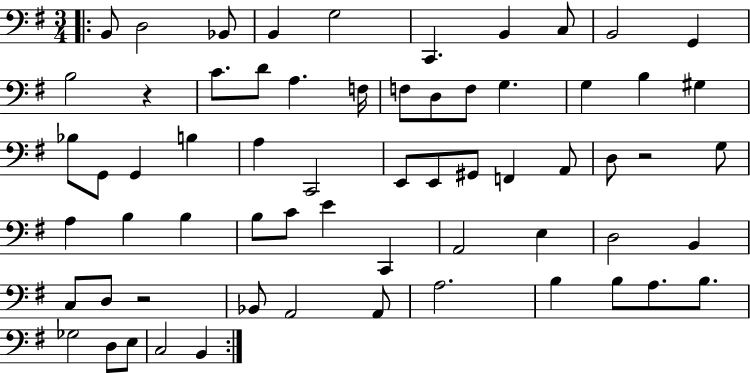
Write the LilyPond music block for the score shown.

{
  \clef bass
  \numericTimeSignature
  \time 3/4
  \key g \major
  \repeat volta 2 { \bar ".|:" b,8 d2 bes,8 | b,4 g2 | c,4. b,4 c8 | b,2 g,4 | \break b2 r4 | c'8. d'8 a4. f16 | f8 d8 f8 g4. | g4 b4 gis4 | \break bes8 g,8 g,4 b4 | a4 c,2 | e,8 e,8 gis,8 f,4 a,8 | d8 r2 g8 | \break a4 b4 b4 | b8 c'8 e'4 c,4 | a,2 e4 | d2 b,4 | \break c8 d8 r2 | bes,8 a,2 a,8 | a2. | b4 b8 a8. b8. | \break ges2 d8 e8 | c2 b,4 | }
}